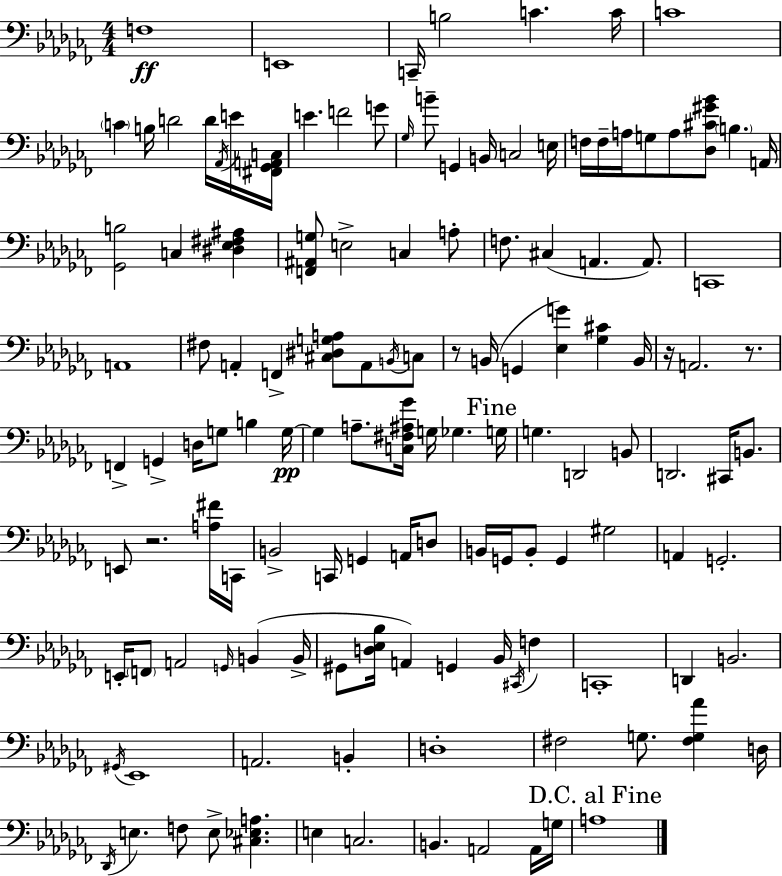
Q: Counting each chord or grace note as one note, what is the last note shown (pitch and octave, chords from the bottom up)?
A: A3